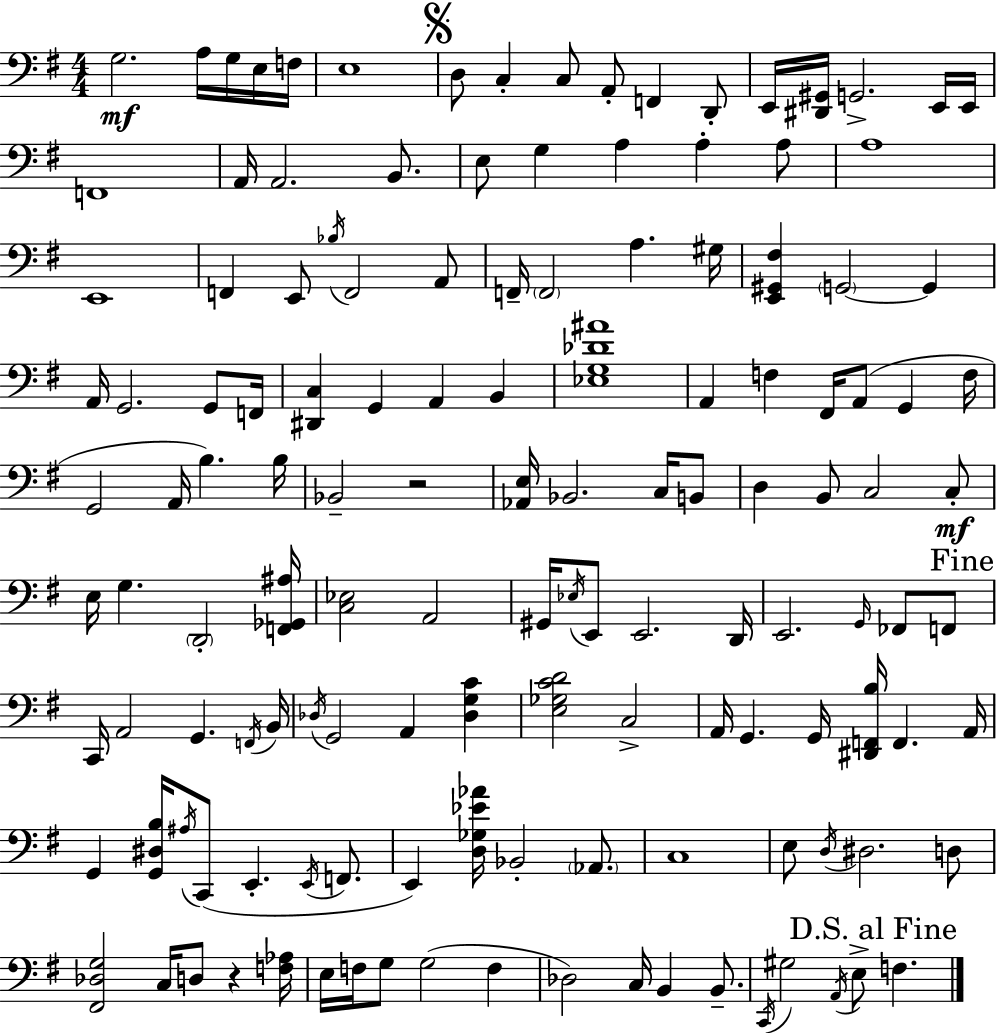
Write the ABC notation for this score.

X:1
T:
M:4/4
L:1/8
K:G clef=bass
!mf!G,6 A,/2 G,/2 E,/2 =F,/2 | E,8 !segno!| D, .C,2 C, .A,, =F,,2 .D,, | E,,/2 [^D,,^G,,]/2 !accent!=G,,6 E,,/2 E,,/2 |
=F,,8 | A,,/2 A,,6 B,,3/2 | E, G,2 A,2 .A,2 A, | A,8 |
E,,8 | =F,,2 E,, {/_B,/2} =F,,4 A,, | !tenuto!=F,,/2 =F,,4 A,3 ^G,/2 | [E,,^G,,F,]2 =G,,4- =G,,2 |
A,,/2 G,,6 G,, =F,,/2 | [^D,,C,]2 G,,2 A,,2 B,,2 | [_E,G,_D^A]8 | A,,2 =F,2 ^F,,/2 (A,, G,,2 =F,/2 |
G,,4 A,,/2 B,3) B,/2 | !tenuto!_B,,4 z4 | [_A,,E,]/2 _B,,6 C,/2 =B,, | D,2 B,, C,4 !mf!.C, |
E,/2 G,3 .D,,4 [=F,,_G,,^A,]/2 | [C,_E,]4 A,,4 | ^G,,/2 {/_E,/2} =E,, =E,,6 D,,/2 | E,,6 {G,,/2} _F,, =F,, "^Fine"|
C,,/2 A,,4 G,,3 {/=F,,/2} B,,/2 | {/_D,/2} G,,4 A,,2 [_D,G,C]2 | [E,_G,CD]4 !accent!C,4 | A,,/2 G,,3 G,,/2 [^D,,=F,,B,]/2 =F,,3 A,,/2 |
G,,2 [G,,^D,B,]/2 {/^A,/2} (C,, .E,,3 {/E,,/2} =F,,3/2 | E,,2) [D,_G,_E_A]/2 ._B,,4 _A,,3/2 | C,8 | E, {/D,/2} ^D,6 =D, |
[F,,_D,G,]4 C,/2 =D, z2 [=F,_A,]/2 | E,/2 =F,/2 G, (G,4 =F,2 | _D,4) C,/2 B,,2 !tenuto!B,,3/2 | {/C,,/2} ^G,4 {/A,,/2} !accent!E, =F,3 "^D.S. al Fine"|]